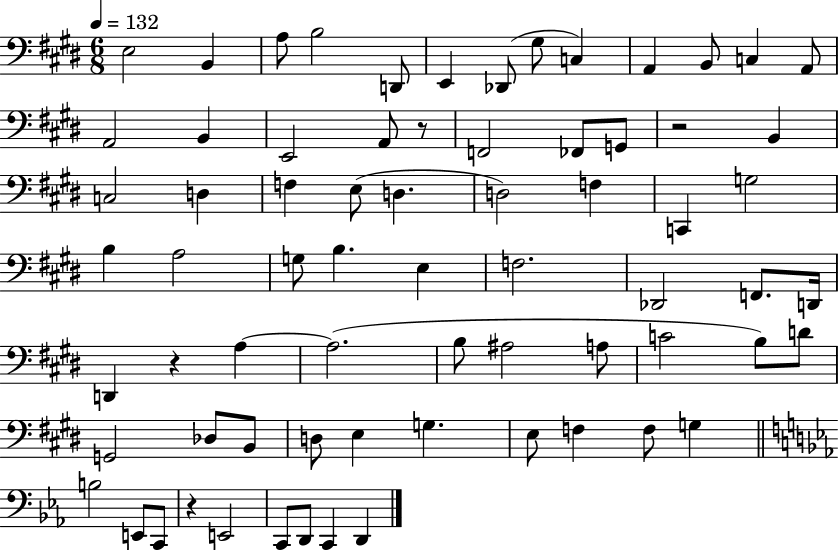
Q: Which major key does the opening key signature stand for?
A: E major